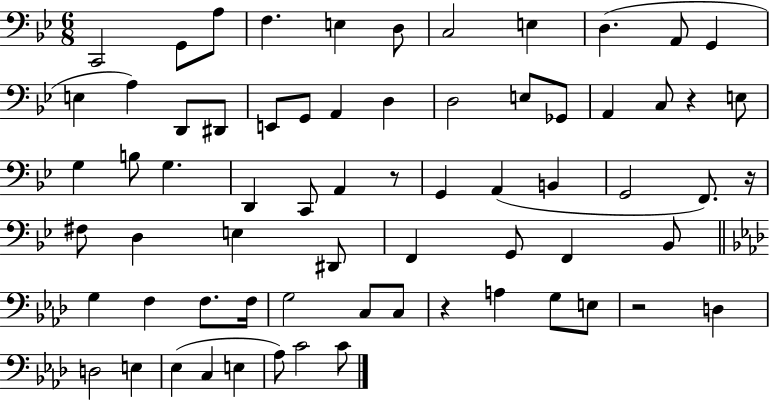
C2/h G2/e A3/e F3/q. E3/q D3/e C3/h E3/q D3/q. A2/e G2/q E3/q A3/q D2/e D#2/e E2/e G2/e A2/q D3/q D3/h E3/e Gb2/e A2/q C3/e R/q E3/e G3/q B3/e G3/q. D2/q C2/e A2/q R/e G2/q A2/q B2/q G2/h F2/e. R/s F#3/e D3/q E3/q D#2/e F2/q G2/e F2/q Bb2/e G3/q F3/q F3/e. F3/s G3/h C3/e C3/e R/q A3/q G3/e E3/e R/h D3/q D3/h E3/q Eb3/q C3/q E3/q Ab3/e C4/h C4/e